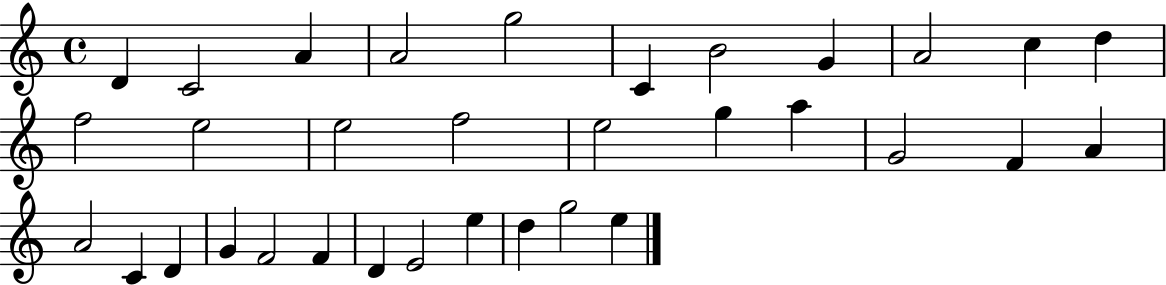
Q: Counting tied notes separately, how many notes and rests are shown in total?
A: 33